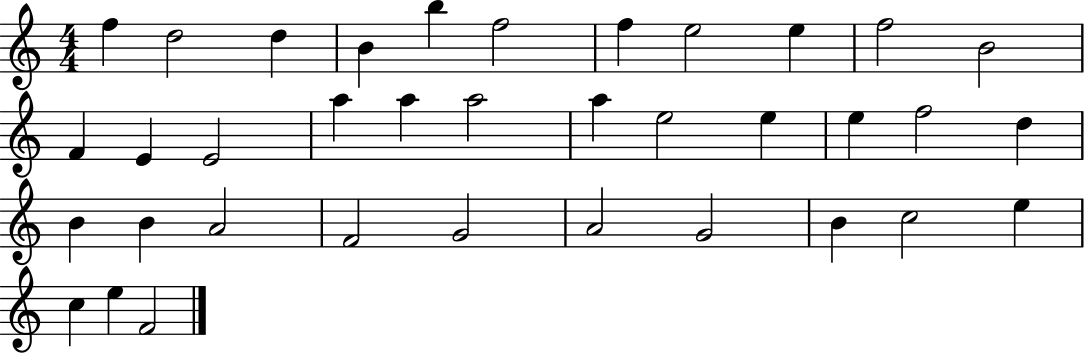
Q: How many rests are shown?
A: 0